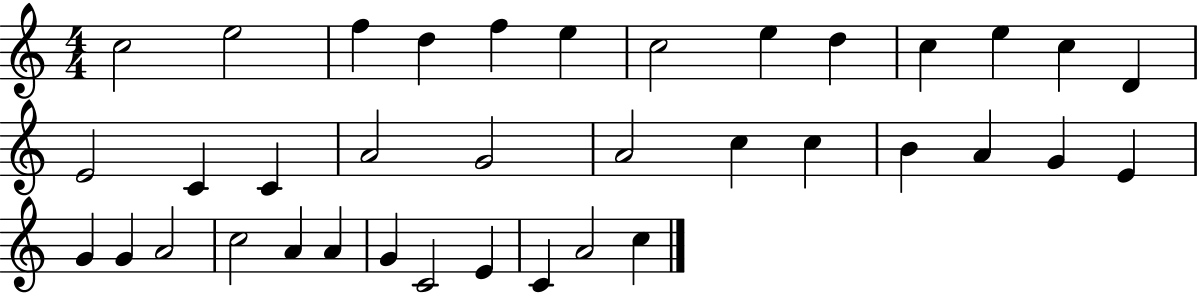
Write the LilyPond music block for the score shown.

{
  \clef treble
  \numericTimeSignature
  \time 4/4
  \key c \major
  c''2 e''2 | f''4 d''4 f''4 e''4 | c''2 e''4 d''4 | c''4 e''4 c''4 d'4 | \break e'2 c'4 c'4 | a'2 g'2 | a'2 c''4 c''4 | b'4 a'4 g'4 e'4 | \break g'4 g'4 a'2 | c''2 a'4 a'4 | g'4 c'2 e'4 | c'4 a'2 c''4 | \break \bar "|."
}